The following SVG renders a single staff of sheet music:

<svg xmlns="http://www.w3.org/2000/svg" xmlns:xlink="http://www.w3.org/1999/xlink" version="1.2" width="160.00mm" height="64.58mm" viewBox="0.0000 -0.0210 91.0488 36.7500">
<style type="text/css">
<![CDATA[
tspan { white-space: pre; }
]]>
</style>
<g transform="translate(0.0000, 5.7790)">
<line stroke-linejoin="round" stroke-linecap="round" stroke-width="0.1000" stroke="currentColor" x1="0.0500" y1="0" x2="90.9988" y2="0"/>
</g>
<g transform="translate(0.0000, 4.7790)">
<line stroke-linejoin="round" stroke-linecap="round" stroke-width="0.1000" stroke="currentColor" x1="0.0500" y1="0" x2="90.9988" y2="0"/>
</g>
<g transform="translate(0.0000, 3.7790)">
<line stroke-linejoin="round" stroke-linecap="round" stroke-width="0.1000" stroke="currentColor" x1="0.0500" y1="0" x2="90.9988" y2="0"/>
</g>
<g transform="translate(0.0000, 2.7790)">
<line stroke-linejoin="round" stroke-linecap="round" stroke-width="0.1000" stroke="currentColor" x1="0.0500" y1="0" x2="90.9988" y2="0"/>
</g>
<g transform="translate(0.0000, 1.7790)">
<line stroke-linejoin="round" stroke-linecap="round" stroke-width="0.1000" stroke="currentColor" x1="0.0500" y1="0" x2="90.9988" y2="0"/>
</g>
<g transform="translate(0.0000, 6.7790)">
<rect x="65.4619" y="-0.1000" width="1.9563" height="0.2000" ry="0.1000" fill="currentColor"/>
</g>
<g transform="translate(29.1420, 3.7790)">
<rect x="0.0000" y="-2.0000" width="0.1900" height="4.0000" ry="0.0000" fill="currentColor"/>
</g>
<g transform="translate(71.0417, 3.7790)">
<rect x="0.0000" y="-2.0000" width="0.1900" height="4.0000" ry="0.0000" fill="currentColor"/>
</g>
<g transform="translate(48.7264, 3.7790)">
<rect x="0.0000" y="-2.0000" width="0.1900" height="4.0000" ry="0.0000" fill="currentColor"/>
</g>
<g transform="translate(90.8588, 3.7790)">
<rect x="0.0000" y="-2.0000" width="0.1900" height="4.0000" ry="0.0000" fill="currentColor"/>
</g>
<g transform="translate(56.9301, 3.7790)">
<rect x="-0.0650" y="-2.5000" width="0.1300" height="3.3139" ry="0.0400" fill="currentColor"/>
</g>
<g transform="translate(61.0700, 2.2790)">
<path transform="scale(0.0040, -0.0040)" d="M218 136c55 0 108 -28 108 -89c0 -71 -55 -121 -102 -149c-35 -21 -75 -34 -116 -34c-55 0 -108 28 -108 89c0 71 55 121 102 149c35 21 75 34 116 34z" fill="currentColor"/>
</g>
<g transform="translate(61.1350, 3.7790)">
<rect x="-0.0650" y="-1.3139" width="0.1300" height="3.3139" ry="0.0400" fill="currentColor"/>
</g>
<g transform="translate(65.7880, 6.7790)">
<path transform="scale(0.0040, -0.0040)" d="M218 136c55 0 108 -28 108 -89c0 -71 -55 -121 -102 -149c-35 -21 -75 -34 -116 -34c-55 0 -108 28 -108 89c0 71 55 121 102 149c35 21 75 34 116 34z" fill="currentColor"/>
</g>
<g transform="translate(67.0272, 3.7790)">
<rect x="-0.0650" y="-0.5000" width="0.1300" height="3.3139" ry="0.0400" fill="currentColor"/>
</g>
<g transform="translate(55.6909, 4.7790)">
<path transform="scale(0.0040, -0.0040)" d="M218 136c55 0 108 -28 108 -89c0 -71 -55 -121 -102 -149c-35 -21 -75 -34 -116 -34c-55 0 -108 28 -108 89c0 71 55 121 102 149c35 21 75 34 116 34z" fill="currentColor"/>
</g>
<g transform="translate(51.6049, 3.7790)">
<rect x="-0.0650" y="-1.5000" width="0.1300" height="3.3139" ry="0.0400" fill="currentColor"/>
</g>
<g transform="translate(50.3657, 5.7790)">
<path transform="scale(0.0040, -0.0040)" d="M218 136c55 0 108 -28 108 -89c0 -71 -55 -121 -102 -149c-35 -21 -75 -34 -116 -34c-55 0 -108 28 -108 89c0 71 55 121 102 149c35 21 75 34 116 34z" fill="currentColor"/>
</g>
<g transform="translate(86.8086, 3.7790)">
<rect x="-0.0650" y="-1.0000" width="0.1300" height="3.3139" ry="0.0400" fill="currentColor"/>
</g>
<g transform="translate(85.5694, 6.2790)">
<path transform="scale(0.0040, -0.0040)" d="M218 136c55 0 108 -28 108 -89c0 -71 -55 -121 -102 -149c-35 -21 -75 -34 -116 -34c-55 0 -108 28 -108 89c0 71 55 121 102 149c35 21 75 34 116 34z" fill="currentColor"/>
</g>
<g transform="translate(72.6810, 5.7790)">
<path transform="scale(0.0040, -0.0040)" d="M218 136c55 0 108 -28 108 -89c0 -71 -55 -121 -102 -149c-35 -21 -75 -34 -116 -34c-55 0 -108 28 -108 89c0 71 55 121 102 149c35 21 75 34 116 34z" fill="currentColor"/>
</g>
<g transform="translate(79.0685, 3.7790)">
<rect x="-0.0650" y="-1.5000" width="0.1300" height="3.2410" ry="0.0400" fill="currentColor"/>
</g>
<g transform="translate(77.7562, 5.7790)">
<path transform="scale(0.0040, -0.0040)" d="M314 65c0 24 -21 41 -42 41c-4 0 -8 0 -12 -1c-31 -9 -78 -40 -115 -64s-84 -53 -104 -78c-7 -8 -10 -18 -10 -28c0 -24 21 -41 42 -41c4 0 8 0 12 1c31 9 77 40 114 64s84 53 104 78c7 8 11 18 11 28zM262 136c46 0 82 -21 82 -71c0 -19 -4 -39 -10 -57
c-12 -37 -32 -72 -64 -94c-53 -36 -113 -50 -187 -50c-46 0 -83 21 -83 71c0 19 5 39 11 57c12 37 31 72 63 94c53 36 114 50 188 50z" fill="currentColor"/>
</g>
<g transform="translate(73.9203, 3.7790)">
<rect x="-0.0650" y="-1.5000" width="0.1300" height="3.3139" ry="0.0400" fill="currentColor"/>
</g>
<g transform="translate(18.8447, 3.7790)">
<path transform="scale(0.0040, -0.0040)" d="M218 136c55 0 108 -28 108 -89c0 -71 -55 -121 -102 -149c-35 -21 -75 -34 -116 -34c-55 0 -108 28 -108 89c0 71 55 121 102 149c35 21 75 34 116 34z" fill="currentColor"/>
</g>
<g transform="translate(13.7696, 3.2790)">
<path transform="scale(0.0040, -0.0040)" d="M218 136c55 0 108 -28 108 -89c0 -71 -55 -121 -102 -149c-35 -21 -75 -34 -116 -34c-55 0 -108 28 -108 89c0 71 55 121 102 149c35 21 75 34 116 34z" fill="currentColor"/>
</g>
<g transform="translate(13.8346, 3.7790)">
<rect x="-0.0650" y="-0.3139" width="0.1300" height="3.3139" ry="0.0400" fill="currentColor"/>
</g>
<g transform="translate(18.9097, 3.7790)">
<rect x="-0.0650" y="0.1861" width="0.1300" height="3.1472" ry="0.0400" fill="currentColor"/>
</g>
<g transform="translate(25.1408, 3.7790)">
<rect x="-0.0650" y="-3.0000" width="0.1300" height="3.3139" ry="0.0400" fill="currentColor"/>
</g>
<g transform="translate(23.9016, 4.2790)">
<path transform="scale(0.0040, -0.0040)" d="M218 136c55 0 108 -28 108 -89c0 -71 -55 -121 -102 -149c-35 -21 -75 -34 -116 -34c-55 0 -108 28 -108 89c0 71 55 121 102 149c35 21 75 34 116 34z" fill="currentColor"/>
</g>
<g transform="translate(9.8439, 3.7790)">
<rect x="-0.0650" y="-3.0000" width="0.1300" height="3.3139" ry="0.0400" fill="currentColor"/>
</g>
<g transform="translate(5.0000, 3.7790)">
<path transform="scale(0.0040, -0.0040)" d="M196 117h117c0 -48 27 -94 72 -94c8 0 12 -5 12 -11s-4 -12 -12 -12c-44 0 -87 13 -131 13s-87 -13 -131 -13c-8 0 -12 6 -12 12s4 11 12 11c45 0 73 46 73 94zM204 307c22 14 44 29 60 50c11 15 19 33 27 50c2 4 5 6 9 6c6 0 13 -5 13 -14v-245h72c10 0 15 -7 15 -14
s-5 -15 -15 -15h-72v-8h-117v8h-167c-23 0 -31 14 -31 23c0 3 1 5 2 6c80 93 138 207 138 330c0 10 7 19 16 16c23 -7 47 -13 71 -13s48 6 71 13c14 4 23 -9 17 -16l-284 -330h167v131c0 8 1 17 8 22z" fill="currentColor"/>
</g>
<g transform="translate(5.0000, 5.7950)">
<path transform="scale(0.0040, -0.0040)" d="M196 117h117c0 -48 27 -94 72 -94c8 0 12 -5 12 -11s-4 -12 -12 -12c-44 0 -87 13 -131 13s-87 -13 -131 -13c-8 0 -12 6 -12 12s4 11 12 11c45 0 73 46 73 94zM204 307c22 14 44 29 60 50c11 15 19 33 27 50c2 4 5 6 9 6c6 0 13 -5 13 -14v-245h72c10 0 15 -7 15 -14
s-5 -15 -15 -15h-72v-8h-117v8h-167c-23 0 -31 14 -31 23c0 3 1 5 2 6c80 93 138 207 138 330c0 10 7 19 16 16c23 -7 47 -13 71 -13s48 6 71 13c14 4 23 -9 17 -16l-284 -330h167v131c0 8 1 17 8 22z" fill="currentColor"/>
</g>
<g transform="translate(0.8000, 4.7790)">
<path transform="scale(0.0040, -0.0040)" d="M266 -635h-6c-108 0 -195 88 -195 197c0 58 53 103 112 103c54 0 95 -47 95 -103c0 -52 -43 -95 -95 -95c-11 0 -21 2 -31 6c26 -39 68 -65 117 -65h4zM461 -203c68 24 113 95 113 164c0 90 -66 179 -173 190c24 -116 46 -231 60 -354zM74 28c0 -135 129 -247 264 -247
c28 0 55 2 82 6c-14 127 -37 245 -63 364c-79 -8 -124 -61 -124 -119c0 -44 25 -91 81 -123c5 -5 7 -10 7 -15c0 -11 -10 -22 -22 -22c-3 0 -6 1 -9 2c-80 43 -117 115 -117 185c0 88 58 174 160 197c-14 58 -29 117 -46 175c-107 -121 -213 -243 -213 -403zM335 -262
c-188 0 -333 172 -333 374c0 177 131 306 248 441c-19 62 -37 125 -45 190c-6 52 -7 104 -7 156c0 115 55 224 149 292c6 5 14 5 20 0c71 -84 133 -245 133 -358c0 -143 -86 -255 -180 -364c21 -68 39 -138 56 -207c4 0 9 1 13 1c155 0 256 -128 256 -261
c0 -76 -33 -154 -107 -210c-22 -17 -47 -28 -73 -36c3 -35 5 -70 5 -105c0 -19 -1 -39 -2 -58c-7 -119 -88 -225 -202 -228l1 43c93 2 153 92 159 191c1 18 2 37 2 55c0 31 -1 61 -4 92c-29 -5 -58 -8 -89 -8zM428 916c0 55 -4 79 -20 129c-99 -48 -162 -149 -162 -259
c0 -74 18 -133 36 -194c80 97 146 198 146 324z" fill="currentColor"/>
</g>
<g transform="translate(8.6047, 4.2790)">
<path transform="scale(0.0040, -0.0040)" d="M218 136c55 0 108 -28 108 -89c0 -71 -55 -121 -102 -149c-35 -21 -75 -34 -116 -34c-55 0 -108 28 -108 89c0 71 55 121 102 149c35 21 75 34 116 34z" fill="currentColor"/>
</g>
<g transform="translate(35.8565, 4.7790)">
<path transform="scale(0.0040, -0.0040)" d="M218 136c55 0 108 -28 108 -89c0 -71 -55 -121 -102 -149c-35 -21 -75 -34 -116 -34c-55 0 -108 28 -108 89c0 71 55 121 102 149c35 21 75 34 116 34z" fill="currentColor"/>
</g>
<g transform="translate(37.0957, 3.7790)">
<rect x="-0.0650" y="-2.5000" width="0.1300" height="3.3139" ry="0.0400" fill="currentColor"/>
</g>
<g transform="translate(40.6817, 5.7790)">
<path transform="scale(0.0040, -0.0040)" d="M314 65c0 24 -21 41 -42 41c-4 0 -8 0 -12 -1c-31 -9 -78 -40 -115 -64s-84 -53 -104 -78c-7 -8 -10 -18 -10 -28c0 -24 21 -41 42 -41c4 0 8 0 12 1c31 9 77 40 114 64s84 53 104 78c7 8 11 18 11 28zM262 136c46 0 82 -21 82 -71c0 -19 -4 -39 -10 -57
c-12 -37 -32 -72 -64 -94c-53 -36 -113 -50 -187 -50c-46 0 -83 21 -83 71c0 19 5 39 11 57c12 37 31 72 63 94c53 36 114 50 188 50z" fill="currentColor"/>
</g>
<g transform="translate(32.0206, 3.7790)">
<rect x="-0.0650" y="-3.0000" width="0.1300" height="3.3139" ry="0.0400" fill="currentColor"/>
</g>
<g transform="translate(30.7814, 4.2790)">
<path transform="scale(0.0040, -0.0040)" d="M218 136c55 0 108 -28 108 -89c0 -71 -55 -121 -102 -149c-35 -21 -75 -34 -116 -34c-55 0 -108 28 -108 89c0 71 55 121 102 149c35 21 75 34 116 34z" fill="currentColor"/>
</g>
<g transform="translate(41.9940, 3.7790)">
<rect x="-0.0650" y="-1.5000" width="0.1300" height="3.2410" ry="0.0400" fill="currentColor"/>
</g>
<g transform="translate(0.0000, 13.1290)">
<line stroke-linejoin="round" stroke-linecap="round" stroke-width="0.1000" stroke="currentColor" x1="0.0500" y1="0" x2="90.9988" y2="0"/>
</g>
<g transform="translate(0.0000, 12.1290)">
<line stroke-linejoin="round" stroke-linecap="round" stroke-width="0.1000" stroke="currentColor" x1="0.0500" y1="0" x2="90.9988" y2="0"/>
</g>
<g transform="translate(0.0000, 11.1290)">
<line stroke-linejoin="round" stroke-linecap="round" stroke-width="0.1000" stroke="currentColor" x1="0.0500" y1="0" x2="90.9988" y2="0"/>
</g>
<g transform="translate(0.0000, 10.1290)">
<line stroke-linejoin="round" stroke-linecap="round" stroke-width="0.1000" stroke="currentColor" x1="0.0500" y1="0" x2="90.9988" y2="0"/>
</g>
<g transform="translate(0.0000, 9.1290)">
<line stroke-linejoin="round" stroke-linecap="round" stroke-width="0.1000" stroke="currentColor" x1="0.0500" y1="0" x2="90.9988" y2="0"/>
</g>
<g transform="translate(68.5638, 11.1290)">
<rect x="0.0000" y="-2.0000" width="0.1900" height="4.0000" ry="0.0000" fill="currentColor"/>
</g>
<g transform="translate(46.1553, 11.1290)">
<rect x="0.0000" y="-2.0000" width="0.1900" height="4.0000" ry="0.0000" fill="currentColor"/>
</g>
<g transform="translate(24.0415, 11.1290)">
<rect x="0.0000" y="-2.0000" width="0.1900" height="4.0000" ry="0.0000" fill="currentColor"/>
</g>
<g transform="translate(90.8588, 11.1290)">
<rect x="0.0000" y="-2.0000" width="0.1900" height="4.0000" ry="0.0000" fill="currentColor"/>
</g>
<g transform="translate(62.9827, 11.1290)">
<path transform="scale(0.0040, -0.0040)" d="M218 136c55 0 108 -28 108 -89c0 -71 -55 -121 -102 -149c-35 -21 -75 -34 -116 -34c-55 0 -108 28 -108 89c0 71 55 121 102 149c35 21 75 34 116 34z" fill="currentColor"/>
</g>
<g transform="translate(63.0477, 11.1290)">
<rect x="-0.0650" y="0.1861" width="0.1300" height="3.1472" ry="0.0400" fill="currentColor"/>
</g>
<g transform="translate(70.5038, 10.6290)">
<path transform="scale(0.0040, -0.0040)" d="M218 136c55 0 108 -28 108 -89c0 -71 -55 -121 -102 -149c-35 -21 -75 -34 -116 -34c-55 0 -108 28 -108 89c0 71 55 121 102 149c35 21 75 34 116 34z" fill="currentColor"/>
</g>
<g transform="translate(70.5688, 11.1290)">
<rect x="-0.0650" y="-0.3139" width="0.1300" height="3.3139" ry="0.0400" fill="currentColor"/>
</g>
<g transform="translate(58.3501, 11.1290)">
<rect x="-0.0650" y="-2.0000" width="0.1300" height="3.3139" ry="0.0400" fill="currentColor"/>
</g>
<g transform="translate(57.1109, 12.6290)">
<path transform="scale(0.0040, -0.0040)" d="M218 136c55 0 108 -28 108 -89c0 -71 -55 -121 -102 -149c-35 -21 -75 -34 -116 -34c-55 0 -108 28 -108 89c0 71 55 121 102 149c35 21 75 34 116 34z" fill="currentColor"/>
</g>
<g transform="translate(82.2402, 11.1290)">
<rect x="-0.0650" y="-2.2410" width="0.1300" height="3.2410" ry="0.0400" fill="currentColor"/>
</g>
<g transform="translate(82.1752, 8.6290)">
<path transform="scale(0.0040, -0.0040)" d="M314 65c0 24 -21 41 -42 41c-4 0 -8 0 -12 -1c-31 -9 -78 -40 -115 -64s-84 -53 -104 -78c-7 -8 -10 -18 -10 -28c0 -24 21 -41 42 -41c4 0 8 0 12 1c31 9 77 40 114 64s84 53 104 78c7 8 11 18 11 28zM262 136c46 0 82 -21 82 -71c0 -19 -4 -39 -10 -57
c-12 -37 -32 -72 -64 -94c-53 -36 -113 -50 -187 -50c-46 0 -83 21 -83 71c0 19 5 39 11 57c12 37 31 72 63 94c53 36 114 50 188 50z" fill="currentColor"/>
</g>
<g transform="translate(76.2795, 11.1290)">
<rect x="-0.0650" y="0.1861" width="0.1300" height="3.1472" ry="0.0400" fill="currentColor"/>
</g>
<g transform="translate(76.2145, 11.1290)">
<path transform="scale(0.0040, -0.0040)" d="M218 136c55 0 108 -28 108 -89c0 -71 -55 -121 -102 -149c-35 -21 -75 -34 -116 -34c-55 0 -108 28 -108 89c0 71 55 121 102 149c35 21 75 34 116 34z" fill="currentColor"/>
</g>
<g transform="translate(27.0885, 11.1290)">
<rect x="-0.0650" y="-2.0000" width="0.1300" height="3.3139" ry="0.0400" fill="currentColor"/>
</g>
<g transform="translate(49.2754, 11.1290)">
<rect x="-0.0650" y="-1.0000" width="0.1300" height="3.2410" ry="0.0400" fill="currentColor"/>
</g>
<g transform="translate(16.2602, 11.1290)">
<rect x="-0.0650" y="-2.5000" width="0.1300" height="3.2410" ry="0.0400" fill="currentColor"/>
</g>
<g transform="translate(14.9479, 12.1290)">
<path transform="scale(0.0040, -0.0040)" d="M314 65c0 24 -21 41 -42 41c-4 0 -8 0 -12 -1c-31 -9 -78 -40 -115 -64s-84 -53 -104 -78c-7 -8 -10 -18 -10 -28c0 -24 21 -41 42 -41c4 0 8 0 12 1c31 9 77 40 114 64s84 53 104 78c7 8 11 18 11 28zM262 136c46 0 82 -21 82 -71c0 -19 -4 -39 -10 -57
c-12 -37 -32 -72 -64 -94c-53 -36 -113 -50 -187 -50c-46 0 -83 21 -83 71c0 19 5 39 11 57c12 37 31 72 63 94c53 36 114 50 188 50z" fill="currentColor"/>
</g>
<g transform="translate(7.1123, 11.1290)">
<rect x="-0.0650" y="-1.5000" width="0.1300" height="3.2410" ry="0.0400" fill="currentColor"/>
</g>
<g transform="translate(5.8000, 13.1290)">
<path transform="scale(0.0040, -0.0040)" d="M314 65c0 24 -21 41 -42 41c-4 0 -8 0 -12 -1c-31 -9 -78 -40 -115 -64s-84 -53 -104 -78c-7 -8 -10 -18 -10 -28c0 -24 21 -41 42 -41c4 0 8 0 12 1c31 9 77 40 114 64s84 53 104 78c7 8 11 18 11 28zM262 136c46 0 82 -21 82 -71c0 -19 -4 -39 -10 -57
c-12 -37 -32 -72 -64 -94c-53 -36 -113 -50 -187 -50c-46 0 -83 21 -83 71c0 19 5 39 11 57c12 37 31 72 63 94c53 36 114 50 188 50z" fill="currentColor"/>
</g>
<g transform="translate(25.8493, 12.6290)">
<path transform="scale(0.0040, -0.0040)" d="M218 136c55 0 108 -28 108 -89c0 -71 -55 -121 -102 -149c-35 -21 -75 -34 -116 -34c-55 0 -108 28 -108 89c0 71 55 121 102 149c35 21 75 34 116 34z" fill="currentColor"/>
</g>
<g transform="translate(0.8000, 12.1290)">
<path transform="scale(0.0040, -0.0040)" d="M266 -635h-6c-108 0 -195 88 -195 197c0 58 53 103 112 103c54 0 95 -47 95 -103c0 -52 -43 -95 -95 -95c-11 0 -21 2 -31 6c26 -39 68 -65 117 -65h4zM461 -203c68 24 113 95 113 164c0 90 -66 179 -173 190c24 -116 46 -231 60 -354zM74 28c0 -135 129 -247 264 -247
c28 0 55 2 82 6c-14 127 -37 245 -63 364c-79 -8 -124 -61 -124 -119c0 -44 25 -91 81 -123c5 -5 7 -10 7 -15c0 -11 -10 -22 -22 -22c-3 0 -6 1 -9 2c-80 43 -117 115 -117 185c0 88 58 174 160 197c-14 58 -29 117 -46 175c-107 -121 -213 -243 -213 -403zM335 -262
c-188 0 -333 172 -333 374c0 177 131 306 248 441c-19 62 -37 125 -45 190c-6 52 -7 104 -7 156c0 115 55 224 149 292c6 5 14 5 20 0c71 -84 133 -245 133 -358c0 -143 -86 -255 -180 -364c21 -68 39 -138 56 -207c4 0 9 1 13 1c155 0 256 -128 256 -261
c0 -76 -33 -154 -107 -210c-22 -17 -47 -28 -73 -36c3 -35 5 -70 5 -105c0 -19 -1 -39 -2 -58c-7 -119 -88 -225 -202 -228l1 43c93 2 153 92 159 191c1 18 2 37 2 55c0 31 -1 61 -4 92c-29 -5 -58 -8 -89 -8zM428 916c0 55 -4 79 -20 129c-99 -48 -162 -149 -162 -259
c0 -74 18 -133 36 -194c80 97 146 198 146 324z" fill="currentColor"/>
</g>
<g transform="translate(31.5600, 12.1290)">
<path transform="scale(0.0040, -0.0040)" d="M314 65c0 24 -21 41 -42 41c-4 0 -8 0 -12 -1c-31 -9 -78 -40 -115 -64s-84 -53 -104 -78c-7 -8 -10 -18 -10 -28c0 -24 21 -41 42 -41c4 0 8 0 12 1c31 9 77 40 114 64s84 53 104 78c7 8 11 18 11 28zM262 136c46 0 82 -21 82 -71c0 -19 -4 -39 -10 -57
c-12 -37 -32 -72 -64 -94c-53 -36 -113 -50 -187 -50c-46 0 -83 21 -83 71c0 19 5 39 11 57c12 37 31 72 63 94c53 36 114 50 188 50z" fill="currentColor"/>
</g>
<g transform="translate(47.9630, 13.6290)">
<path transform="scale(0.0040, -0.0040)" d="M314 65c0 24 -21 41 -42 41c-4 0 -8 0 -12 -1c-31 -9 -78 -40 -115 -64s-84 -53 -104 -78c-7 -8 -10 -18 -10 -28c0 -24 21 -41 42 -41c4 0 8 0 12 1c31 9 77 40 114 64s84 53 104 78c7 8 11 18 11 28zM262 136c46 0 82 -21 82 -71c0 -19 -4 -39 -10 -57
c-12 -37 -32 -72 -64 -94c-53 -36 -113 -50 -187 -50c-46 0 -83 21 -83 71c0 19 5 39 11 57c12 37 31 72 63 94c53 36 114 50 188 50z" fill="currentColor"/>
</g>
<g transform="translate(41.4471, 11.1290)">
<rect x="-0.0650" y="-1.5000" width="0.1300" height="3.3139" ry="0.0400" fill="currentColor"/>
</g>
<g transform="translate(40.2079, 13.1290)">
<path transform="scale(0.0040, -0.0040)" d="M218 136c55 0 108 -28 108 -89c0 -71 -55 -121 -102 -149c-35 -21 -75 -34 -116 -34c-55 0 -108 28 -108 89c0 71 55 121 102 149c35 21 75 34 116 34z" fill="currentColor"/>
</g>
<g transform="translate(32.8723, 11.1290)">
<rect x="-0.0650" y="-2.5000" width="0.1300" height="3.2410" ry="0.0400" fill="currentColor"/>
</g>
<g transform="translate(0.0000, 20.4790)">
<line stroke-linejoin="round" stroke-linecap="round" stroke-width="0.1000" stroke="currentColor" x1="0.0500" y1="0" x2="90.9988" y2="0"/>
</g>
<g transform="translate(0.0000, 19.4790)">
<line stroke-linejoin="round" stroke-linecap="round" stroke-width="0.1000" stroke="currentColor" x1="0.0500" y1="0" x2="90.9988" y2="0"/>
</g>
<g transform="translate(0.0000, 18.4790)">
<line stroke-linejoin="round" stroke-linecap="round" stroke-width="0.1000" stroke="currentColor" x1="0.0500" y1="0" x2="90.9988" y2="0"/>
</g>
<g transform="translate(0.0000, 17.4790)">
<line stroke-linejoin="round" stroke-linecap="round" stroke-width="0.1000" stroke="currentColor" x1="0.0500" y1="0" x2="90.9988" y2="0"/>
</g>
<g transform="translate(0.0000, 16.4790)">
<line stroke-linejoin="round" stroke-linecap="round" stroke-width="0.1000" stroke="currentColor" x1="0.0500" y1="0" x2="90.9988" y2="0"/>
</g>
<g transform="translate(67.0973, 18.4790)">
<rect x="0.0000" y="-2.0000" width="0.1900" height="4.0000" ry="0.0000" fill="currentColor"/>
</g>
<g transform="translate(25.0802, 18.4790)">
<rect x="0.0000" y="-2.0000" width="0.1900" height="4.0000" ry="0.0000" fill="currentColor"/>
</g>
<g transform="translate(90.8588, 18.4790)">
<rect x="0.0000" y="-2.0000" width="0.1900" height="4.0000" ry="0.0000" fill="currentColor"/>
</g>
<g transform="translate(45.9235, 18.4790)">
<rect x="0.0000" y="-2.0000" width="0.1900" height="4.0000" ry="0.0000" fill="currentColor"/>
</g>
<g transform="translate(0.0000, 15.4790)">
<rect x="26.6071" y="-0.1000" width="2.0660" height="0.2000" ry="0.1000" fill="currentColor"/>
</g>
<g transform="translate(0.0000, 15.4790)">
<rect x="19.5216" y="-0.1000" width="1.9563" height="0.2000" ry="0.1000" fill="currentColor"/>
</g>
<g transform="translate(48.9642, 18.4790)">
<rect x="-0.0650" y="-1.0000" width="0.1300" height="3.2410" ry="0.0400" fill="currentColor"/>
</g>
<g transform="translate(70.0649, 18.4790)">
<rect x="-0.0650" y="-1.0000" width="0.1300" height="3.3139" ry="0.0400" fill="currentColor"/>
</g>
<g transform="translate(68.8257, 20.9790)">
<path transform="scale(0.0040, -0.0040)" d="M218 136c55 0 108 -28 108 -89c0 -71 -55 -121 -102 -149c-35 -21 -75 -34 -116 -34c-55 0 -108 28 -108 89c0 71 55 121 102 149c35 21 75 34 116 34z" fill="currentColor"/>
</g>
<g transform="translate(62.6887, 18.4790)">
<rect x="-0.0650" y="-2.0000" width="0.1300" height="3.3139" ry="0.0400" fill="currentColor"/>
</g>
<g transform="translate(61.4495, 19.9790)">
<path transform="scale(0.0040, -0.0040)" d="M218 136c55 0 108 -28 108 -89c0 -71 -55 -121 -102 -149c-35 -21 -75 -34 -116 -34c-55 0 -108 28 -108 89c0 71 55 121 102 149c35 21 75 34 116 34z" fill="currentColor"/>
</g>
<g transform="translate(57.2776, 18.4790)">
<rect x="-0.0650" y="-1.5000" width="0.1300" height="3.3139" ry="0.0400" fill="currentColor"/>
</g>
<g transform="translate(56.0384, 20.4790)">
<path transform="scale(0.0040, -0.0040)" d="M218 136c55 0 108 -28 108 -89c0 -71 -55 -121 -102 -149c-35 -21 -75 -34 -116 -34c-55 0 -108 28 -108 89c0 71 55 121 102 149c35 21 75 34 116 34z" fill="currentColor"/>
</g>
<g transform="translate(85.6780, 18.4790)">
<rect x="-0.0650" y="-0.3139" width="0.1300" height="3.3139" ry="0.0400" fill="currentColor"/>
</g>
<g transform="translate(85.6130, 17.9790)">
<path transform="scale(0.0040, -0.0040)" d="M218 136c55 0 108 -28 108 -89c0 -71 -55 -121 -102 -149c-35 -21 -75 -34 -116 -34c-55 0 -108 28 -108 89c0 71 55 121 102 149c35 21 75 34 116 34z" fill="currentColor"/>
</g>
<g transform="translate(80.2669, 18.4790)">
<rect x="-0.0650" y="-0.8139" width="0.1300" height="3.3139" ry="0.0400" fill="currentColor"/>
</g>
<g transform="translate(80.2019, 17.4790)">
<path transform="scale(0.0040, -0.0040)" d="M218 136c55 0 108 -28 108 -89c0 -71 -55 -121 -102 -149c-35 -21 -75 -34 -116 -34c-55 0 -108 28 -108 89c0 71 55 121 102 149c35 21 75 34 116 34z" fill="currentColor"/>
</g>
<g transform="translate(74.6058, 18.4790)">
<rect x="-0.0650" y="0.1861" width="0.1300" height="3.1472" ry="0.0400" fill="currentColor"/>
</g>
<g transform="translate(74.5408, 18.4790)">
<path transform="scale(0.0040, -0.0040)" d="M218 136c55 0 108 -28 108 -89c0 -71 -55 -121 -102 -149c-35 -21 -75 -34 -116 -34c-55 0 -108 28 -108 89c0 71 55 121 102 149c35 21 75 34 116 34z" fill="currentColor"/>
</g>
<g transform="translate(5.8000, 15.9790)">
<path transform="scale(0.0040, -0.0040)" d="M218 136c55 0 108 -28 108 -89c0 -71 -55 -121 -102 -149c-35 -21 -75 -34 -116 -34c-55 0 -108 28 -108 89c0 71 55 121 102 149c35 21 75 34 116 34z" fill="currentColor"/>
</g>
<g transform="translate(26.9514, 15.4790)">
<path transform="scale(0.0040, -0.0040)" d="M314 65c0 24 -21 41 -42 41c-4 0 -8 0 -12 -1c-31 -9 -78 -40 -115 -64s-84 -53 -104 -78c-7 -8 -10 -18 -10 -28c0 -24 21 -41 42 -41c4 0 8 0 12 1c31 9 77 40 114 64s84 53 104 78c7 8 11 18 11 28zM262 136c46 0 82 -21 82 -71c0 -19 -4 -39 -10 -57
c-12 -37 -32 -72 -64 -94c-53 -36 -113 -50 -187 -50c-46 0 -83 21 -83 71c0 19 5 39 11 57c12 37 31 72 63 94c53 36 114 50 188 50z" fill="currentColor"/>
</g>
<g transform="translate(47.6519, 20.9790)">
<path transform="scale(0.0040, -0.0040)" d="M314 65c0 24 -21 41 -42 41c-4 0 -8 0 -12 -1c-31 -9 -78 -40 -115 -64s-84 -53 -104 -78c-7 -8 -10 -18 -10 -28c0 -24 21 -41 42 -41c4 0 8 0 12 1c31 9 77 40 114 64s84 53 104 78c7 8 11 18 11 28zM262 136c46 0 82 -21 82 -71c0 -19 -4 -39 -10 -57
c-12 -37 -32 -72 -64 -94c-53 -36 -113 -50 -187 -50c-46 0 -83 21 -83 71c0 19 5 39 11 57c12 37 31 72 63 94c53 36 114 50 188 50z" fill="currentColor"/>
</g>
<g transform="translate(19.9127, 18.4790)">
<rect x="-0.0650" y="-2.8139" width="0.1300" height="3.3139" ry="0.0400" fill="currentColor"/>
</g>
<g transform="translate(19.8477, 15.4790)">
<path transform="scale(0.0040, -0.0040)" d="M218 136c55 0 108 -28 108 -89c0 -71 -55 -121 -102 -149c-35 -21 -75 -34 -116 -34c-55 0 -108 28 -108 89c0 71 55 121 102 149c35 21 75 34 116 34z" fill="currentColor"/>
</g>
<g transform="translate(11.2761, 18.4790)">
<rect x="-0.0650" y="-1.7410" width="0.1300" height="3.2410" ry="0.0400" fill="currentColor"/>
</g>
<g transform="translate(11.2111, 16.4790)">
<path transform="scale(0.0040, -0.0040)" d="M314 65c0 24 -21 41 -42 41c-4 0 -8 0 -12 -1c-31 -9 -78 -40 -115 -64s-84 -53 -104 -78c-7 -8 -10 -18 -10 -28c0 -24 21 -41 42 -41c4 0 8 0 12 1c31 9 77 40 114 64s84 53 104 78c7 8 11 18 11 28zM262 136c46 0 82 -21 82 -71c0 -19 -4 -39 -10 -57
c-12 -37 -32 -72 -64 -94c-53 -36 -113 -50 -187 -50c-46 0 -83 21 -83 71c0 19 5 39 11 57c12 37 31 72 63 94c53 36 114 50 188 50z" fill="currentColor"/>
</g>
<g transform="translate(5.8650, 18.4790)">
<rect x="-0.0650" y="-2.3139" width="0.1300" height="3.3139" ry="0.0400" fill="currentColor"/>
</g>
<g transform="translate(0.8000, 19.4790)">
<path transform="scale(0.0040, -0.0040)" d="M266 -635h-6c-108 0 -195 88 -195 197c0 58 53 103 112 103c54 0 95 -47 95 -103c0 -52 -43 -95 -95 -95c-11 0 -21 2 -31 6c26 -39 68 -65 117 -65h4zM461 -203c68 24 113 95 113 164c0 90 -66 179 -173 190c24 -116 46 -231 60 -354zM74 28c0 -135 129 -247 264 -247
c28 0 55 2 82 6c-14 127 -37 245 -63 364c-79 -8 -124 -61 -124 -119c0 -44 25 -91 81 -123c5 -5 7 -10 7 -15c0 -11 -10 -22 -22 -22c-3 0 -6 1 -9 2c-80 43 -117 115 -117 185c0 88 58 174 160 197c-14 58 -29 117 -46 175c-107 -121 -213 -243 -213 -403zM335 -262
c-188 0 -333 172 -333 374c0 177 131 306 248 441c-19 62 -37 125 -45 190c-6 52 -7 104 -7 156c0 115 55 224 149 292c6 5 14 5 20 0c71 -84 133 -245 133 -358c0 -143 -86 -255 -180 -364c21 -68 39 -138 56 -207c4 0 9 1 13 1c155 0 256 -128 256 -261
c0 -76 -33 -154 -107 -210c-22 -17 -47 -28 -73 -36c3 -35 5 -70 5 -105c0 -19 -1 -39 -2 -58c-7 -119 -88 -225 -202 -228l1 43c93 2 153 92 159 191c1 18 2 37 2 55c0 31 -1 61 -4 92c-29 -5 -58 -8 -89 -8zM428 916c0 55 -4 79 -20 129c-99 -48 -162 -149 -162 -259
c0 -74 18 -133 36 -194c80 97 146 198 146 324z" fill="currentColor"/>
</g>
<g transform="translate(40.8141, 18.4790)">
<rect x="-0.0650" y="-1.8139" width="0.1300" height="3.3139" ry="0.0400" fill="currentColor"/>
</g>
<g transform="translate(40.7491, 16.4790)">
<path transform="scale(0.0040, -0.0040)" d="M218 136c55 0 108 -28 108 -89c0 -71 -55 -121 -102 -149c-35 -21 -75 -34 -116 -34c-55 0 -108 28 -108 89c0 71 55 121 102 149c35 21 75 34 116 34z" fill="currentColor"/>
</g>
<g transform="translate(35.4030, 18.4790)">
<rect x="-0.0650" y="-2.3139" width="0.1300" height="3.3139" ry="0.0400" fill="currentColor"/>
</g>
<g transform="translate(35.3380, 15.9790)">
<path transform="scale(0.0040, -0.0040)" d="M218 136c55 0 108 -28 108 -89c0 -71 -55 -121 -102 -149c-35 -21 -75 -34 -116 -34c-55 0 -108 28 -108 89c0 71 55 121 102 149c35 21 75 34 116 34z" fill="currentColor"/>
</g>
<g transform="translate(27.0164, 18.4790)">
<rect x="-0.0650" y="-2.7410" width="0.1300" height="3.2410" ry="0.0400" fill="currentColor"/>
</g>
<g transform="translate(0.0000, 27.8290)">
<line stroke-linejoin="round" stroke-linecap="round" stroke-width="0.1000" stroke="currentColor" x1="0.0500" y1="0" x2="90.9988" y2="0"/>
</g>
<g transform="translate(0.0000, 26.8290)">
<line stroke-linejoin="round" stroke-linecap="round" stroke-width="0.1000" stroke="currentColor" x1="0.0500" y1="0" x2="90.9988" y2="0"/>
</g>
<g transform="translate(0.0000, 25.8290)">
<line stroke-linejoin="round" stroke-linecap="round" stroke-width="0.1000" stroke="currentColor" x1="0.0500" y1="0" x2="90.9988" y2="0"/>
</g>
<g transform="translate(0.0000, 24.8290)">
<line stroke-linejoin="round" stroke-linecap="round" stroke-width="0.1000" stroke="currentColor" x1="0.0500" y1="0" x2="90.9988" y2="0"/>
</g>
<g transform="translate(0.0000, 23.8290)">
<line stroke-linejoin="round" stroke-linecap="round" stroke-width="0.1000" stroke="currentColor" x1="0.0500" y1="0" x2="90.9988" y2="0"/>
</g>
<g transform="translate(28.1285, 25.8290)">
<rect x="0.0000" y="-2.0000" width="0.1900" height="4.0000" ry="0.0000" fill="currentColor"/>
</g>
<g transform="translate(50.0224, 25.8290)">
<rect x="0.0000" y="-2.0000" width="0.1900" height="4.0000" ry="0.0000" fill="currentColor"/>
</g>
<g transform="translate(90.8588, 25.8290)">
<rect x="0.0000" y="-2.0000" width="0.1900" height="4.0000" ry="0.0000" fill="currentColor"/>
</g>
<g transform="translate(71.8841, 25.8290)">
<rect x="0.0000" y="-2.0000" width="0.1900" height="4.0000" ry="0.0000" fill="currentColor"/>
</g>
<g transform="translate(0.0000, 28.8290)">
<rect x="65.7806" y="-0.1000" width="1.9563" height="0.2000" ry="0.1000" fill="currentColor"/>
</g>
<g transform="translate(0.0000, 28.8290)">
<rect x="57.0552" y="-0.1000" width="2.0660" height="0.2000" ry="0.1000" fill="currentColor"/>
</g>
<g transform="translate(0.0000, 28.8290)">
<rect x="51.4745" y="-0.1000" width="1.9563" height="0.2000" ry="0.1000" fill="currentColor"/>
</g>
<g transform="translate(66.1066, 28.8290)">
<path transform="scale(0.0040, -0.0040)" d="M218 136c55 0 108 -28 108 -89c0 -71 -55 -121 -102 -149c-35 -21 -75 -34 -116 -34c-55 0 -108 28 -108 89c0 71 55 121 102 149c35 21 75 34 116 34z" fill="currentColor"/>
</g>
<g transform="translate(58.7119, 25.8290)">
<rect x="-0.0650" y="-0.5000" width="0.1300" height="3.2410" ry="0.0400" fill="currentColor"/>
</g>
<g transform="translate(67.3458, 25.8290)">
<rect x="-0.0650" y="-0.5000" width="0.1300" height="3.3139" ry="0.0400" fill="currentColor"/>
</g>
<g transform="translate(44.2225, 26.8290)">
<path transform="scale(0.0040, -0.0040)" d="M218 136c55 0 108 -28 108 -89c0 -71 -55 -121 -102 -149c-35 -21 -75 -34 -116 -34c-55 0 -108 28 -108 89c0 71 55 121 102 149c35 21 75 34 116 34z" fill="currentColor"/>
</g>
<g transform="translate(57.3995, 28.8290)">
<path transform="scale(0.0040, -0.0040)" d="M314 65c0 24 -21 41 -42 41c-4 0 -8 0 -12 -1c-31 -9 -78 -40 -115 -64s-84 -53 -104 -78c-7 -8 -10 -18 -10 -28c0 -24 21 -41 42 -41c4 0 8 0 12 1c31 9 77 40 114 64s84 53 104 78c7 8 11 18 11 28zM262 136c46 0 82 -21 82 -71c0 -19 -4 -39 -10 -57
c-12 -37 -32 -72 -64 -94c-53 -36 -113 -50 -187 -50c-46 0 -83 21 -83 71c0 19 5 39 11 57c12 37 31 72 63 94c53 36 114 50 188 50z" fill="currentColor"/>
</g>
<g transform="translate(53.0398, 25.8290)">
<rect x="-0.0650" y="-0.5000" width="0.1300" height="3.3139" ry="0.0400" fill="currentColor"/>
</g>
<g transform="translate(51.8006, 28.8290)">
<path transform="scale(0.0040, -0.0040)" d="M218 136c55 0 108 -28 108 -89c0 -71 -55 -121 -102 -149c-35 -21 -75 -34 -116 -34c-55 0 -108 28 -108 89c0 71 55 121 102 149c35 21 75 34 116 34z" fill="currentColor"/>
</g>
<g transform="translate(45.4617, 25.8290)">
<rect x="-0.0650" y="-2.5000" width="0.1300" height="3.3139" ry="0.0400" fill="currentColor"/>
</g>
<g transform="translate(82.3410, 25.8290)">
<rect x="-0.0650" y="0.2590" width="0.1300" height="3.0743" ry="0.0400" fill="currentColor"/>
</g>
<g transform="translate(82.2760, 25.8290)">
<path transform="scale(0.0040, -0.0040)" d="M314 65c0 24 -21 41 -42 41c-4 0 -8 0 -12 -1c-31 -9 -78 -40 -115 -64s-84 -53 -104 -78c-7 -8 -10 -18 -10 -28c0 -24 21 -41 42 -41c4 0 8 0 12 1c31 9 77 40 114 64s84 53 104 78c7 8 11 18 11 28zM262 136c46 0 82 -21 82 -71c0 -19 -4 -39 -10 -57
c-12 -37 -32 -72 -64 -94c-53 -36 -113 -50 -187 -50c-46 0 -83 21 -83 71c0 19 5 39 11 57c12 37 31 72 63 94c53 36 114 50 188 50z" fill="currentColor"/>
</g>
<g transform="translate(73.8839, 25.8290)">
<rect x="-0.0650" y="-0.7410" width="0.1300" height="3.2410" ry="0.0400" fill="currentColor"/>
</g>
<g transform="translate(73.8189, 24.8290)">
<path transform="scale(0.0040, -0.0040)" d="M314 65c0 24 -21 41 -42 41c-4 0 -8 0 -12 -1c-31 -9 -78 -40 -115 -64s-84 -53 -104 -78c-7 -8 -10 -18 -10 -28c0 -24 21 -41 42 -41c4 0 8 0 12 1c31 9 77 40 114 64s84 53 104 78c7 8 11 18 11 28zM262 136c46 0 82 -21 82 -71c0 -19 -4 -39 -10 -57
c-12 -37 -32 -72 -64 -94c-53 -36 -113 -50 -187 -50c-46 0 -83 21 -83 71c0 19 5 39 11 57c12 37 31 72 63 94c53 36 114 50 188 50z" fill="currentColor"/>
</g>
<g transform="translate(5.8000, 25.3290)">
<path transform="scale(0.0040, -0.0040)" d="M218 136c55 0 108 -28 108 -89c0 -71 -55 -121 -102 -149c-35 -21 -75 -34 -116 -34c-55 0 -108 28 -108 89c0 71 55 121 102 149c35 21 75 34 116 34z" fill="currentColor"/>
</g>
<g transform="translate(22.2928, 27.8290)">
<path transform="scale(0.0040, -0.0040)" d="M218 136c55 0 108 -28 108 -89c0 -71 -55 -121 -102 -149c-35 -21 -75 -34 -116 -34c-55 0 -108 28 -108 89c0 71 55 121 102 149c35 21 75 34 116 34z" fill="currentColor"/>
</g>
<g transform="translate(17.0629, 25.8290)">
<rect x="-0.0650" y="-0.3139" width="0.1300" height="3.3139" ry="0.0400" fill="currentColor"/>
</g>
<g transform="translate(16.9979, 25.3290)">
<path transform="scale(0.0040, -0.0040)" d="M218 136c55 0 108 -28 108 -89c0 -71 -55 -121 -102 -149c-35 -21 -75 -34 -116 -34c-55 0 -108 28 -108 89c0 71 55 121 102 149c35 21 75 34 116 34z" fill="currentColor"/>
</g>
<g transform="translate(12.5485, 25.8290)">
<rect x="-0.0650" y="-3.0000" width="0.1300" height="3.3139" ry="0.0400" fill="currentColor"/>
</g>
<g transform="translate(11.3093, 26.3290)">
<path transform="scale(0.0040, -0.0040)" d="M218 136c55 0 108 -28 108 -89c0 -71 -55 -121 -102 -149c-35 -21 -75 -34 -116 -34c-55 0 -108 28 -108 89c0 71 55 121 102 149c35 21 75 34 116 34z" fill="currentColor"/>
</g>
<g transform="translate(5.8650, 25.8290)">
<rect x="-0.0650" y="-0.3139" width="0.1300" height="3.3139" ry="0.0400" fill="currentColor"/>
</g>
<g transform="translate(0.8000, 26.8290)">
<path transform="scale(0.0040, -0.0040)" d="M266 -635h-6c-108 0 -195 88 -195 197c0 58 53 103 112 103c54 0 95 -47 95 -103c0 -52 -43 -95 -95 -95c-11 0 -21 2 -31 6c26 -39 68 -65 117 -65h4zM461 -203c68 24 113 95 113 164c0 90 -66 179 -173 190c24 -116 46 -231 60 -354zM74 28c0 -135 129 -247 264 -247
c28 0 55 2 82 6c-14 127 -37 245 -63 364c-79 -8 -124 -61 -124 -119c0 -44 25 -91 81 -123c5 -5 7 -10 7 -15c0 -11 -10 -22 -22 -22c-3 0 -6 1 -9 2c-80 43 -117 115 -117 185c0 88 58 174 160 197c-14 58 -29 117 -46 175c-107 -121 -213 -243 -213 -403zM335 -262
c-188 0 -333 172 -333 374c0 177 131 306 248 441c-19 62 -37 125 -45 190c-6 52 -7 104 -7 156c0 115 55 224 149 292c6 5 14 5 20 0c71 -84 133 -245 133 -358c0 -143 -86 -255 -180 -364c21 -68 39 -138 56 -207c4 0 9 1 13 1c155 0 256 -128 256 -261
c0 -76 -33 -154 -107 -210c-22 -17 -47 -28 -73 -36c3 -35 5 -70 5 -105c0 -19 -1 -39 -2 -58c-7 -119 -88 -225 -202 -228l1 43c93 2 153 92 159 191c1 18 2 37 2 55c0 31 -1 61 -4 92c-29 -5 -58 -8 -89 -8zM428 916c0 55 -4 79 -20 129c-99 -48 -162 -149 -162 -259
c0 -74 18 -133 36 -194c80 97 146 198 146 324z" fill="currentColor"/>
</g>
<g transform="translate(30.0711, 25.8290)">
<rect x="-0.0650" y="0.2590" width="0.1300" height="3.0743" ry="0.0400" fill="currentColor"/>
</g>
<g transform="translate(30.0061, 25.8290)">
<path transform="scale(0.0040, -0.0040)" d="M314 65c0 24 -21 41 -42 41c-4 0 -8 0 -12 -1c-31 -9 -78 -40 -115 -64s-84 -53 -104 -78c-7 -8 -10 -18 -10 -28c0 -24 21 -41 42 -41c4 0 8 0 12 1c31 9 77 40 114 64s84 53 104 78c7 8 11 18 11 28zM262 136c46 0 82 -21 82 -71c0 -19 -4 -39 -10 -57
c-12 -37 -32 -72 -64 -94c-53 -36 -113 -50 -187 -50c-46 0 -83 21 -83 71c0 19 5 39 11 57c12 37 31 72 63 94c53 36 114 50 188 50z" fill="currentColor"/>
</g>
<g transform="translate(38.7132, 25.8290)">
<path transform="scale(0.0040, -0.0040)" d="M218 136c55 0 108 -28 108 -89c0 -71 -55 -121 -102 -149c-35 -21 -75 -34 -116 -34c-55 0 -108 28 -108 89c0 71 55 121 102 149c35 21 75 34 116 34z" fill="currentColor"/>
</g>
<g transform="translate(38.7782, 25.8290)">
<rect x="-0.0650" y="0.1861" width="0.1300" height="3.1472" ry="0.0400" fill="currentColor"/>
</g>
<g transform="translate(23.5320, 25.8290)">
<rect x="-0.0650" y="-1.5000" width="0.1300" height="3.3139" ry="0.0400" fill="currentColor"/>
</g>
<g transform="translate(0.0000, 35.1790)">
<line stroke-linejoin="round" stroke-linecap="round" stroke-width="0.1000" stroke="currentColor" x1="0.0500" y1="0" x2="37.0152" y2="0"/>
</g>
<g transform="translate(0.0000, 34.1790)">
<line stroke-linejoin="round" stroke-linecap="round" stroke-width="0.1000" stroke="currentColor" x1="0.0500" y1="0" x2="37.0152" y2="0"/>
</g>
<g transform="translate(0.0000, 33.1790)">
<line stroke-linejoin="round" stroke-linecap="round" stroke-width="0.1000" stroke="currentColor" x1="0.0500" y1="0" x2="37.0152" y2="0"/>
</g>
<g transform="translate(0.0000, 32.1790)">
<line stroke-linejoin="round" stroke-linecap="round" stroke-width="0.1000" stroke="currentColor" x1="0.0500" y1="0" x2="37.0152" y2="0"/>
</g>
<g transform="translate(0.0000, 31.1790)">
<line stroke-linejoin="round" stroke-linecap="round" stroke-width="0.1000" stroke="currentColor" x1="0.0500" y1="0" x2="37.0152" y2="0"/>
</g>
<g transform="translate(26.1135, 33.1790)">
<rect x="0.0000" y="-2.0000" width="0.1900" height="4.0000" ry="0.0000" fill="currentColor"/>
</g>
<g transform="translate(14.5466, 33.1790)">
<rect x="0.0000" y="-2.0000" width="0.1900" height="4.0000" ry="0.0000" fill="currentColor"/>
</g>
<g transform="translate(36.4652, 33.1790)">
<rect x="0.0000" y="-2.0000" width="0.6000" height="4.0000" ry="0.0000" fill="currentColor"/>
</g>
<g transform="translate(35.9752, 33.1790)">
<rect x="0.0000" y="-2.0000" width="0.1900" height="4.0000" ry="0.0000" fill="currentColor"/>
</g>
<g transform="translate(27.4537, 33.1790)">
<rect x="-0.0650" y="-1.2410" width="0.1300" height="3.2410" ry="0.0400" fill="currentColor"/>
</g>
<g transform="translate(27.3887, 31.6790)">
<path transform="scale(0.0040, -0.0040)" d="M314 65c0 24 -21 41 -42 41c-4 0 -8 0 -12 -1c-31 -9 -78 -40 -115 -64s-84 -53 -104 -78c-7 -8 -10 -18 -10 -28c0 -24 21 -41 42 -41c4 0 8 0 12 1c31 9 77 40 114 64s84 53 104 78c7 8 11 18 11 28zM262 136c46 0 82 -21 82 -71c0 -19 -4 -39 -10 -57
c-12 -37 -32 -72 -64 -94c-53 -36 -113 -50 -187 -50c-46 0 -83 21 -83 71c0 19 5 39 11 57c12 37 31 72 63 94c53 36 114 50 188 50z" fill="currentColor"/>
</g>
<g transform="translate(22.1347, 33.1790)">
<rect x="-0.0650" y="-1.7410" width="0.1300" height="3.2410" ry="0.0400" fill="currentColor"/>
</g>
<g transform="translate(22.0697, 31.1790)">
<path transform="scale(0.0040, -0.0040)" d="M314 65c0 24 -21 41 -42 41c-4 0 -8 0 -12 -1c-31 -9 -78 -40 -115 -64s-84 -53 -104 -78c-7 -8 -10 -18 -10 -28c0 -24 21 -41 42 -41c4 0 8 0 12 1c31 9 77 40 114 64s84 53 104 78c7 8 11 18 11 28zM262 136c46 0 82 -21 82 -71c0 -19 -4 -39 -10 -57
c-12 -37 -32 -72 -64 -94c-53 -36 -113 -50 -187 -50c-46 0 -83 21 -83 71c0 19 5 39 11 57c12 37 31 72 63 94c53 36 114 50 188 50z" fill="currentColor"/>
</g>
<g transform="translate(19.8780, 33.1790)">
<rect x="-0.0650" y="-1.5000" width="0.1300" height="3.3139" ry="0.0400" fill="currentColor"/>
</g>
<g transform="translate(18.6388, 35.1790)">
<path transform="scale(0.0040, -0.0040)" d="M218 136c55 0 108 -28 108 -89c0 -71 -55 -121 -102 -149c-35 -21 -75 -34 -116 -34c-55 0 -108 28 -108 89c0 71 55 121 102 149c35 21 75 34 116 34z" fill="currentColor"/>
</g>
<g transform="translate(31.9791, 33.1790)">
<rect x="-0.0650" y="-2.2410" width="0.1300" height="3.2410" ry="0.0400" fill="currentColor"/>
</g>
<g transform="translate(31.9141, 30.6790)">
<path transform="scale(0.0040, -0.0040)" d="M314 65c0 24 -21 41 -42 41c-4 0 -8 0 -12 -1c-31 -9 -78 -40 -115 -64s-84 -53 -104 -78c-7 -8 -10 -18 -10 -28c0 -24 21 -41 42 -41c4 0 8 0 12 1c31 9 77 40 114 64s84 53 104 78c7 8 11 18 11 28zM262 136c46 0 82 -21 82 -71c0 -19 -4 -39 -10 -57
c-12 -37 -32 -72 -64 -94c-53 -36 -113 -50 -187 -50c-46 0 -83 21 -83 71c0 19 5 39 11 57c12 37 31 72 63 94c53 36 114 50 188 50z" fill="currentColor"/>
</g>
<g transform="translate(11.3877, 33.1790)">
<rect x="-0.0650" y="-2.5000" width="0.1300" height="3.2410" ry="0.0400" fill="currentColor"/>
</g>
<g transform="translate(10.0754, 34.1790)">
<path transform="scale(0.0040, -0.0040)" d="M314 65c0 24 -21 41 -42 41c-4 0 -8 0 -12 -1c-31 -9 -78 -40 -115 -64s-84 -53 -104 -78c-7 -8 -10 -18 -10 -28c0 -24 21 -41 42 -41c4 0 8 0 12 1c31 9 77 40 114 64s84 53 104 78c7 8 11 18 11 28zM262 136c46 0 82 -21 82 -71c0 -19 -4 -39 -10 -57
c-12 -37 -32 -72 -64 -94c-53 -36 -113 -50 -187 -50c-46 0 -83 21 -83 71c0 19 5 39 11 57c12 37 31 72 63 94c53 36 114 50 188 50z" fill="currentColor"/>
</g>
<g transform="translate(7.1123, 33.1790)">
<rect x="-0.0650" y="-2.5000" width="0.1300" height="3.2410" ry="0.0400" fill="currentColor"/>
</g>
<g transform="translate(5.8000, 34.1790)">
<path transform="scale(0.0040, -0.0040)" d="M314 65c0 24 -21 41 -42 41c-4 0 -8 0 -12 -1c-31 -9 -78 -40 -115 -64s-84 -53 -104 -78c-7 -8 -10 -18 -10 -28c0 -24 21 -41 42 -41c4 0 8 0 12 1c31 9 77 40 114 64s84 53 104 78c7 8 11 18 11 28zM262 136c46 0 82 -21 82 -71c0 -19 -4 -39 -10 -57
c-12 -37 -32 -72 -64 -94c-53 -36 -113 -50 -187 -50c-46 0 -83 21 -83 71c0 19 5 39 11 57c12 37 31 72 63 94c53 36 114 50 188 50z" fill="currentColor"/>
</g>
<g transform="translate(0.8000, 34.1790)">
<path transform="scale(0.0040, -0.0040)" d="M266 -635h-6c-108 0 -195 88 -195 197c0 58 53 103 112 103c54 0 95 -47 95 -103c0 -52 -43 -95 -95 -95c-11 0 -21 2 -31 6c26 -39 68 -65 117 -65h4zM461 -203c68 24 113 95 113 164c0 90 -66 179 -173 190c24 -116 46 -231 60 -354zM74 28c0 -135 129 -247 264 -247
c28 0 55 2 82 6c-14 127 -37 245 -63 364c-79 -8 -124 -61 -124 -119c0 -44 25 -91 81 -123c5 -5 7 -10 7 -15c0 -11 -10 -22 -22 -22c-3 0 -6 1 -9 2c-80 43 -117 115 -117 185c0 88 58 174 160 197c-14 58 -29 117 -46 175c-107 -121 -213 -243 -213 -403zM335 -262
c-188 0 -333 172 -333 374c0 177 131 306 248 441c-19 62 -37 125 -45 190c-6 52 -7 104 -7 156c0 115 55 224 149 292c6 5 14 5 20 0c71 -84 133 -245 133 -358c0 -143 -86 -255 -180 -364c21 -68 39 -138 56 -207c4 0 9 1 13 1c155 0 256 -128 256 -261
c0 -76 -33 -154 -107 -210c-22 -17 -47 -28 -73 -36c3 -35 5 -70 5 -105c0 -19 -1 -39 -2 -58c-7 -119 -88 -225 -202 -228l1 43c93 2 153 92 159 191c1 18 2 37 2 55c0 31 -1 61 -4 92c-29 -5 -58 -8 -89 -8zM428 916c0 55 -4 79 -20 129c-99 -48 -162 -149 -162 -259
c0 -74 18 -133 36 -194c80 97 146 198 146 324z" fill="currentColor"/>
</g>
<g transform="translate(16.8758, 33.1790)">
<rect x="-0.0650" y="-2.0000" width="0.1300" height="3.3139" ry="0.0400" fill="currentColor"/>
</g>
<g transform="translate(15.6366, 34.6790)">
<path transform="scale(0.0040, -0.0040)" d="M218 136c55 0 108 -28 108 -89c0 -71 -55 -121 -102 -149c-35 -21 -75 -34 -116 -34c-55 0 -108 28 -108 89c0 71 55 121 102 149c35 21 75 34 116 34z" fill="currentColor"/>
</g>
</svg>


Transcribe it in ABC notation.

X:1
T:
M:4/4
L:1/8
K:C
A2 c2 B2 A2 | A2 G2 E4 | E2 G2 e2 C2 | E2 E4 D2 |
E4 G4 | F2 G4 E2 | D4 F2 B2 | c2 B2 g4 |
g2 f4 a2 | a4 g2 f2 | D4 E2 F2 | D2 B2 d2 c2 |
c2 A2 c2 E2 | B4 B2 G2 | C2 C4 C2 | d4 B4 |
G4 G4 | F2 E2 f4 | e4 g4 |]